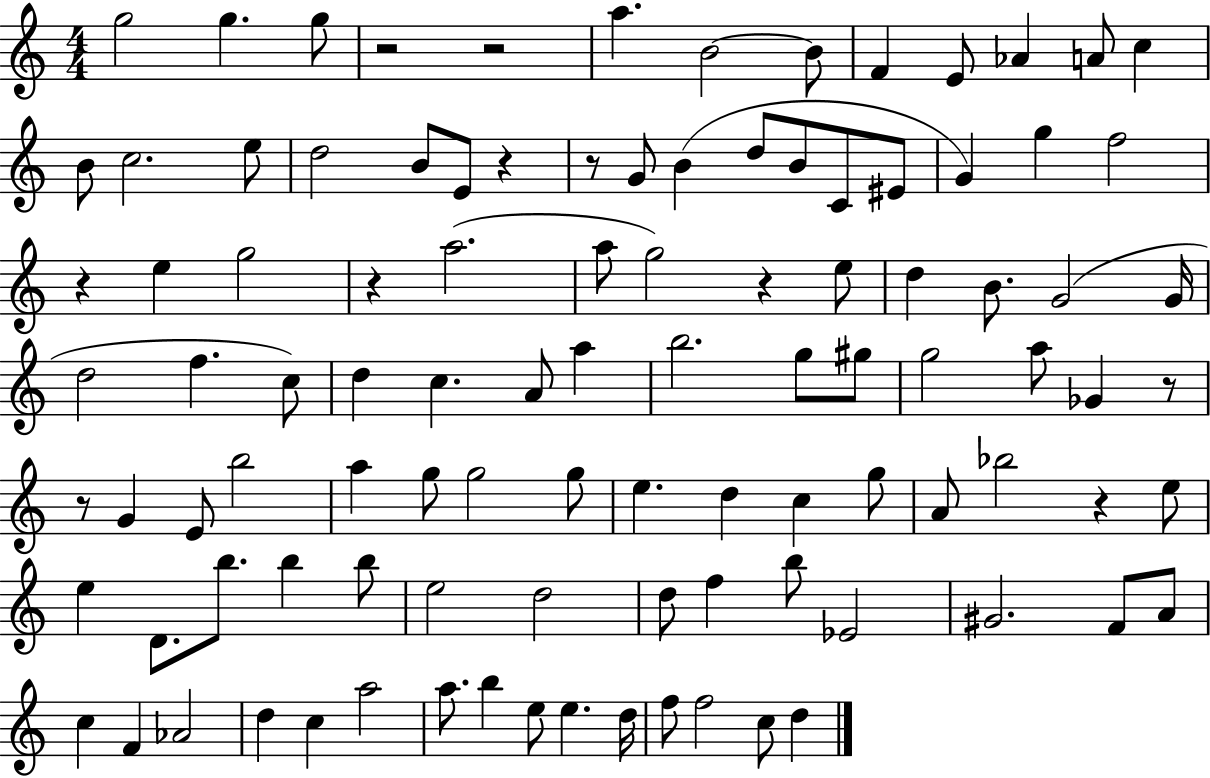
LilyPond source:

{
  \clef treble
  \numericTimeSignature
  \time 4/4
  \key c \major
  g''2 g''4. g''8 | r2 r2 | a''4. b'2~ b'8 | f'4 e'8 aes'4 a'8 c''4 | \break b'8 c''2. e''8 | d''2 b'8 e'8 r4 | r8 g'8 b'4( d''8 b'8 c'8 eis'8 | g'4) g''4 f''2 | \break r4 e''4 g''2 | r4 a''2.( | a''8 g''2) r4 e''8 | d''4 b'8. g'2( g'16 | \break d''2 f''4. c''8) | d''4 c''4. a'8 a''4 | b''2. g''8 gis''8 | g''2 a''8 ges'4 r8 | \break r8 g'4 e'8 b''2 | a''4 g''8 g''2 g''8 | e''4. d''4 c''4 g''8 | a'8 bes''2 r4 e''8 | \break e''4 d'8. b''8. b''4 b''8 | e''2 d''2 | d''8 f''4 b''8 ees'2 | gis'2. f'8 a'8 | \break c''4 f'4 aes'2 | d''4 c''4 a''2 | a''8. b''4 e''8 e''4. d''16 | f''8 f''2 c''8 d''4 | \break \bar "|."
}